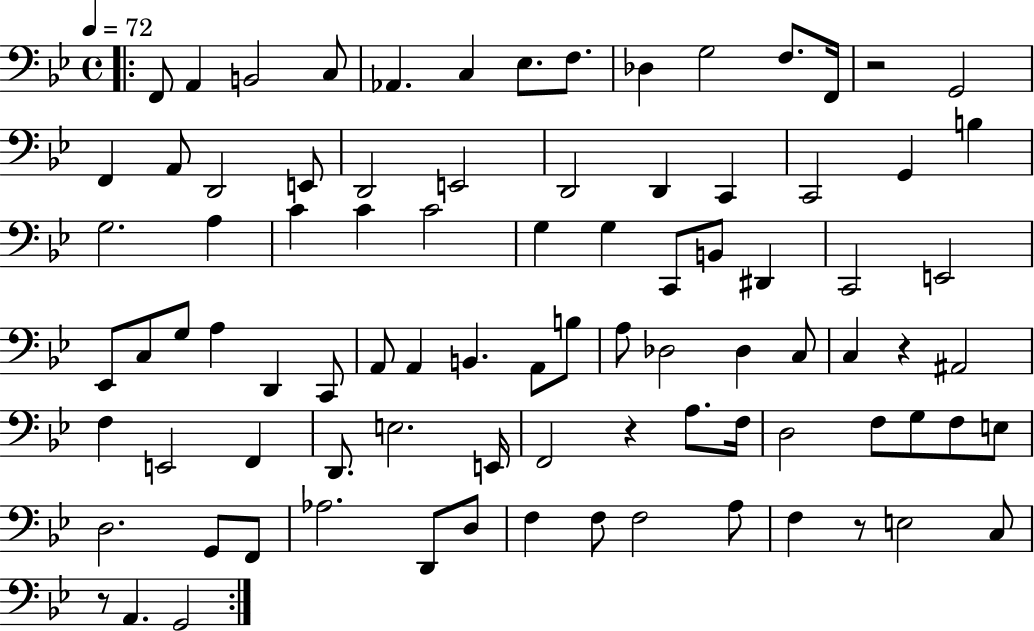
X:1
T:
M:C
L:1/8
Q:1/4=72
K:Bb clef=bass
|: F,, A,,2 =B,,4 C, | _A,,3 C,2 E,3/2 F,3/2 | _D,2 G,4 F,3/2 F,,/2 | z4 G,,4 |
F,,2 A,, D,,4 =E,, | D,,4 =E,,4 | D,,4 D,,2 C,,2 | C,,4 G,,2 =B,2 |
G,6 A,2 | C2 C2 C4 | G,2 G,2 C,, =B,, ^D,,2 | C,,4 =E,,4 |
E,, C, G, A,2 D,,2 C,, | A,, A,,2 =B,,3 A,, =B, | A, _D,4 _D,2 C, | C,2 z2 ^A,,4 |
F,2 =E,,4 F,,2 | D,,3/2 =E,6 =E,,/2 | F,,4 z2 A,3/2 F,/2 | D,4 F, G, F, =E, |
D,6 G,, F,, | _A,6 D,, D, | F,2 F, F,4 A, | F,2 z =E,4 C, |
z A,,3 G,,4 :|